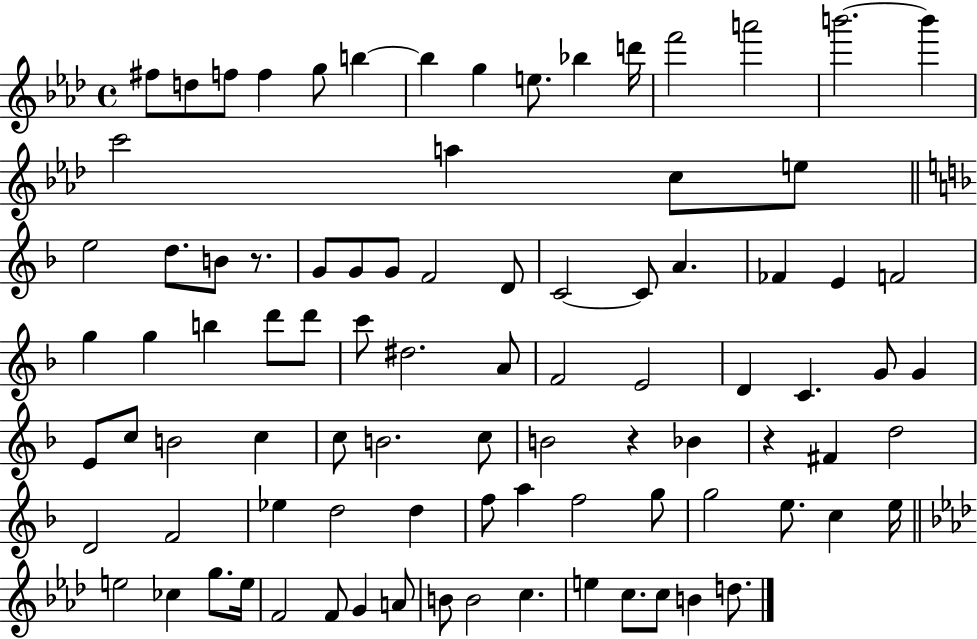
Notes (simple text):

F#5/e D5/e F5/e F5/q G5/e B5/q B5/q G5/q E5/e. Bb5/q D6/s F6/h A6/h B6/h. B6/q C6/h A5/q C5/e E5/e E5/h D5/e. B4/e R/e. G4/e G4/e G4/e F4/h D4/e C4/h C4/e A4/q. Fb4/q E4/q F4/h G5/q G5/q B5/q D6/e D6/e C6/e D#5/h. A4/e F4/h E4/h D4/q C4/q. G4/e G4/q E4/e C5/e B4/h C5/q C5/e B4/h. C5/e B4/h R/q Bb4/q R/q F#4/q D5/h D4/h F4/h Eb5/q D5/h D5/q F5/e A5/q F5/h G5/e G5/h E5/e. C5/q E5/s E5/h Cb5/q G5/e. E5/s F4/h F4/e G4/q A4/e B4/e B4/h C5/q. E5/q C5/e. C5/e B4/q D5/e.